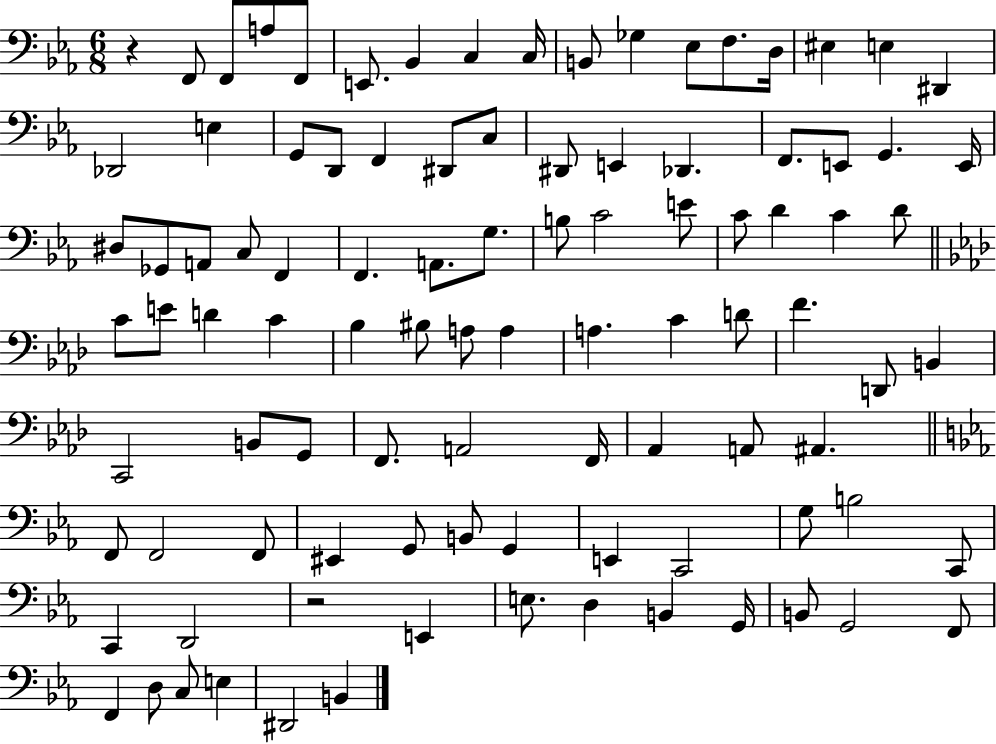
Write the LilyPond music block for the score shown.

{
  \clef bass
  \numericTimeSignature
  \time 6/8
  \key ees \major
  r4 f,8 f,8 a8 f,8 | e,8. bes,4 c4 c16 | b,8 ges4 ees8 f8. d16 | eis4 e4 dis,4 | \break des,2 e4 | g,8 d,8 f,4 dis,8 c8 | dis,8 e,4 des,4. | f,8. e,8 g,4. e,16 | \break dis8 ges,8 a,8 c8 f,4 | f,4. a,8. g8. | b8 c'2 e'8 | c'8 d'4 c'4 d'8 | \break \bar "||" \break \key aes \major c'8 e'8 d'4 c'4 | bes4 bis8 a8 a4 | a4. c'4 d'8 | f'4. d,8 b,4 | \break c,2 b,8 g,8 | f,8. a,2 f,16 | aes,4 a,8 ais,4. | \bar "||" \break \key ees \major f,8 f,2 f,8 | eis,4 g,8 b,8 g,4 | e,4 c,2 | g8 b2 c,8 | \break c,4 d,2 | r2 e,4 | e8. d4 b,4 g,16 | b,8 g,2 f,8 | \break f,4 d8 c8 e4 | dis,2 b,4 | \bar "|."
}